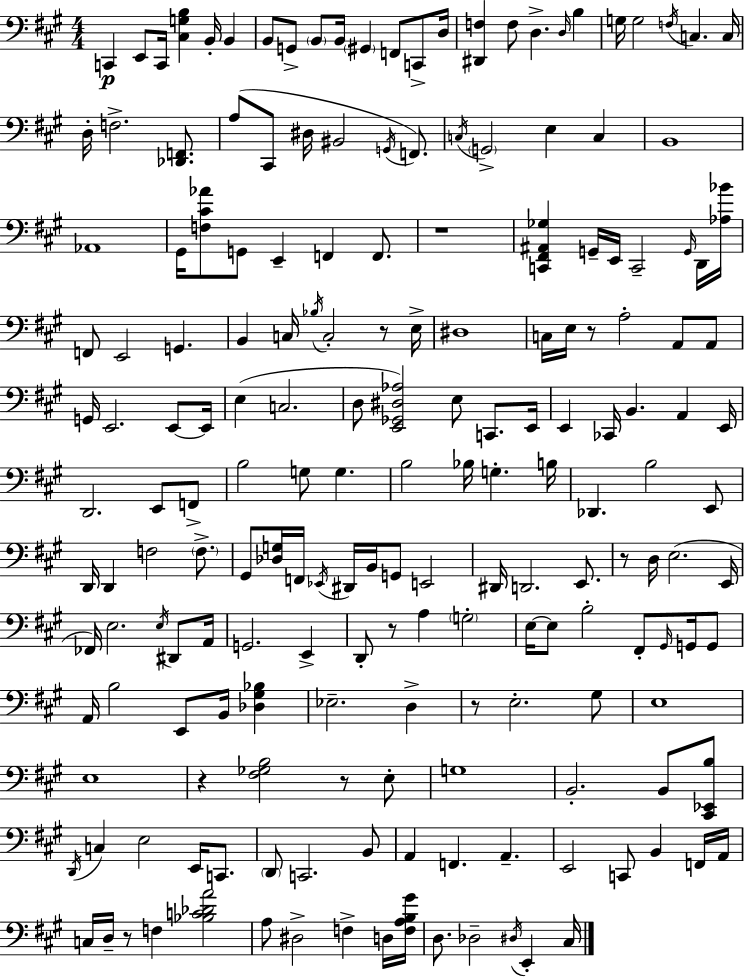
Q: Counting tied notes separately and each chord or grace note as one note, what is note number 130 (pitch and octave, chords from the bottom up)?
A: G2